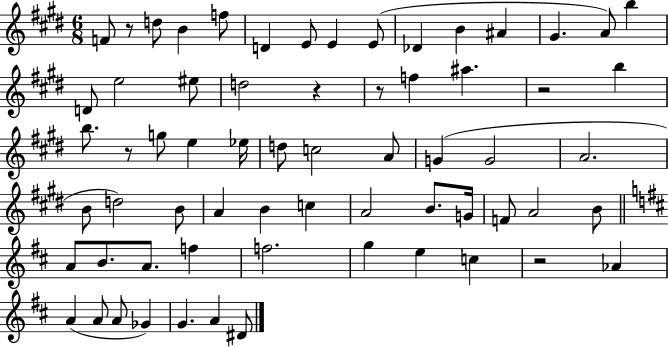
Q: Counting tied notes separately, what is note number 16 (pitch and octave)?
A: E5